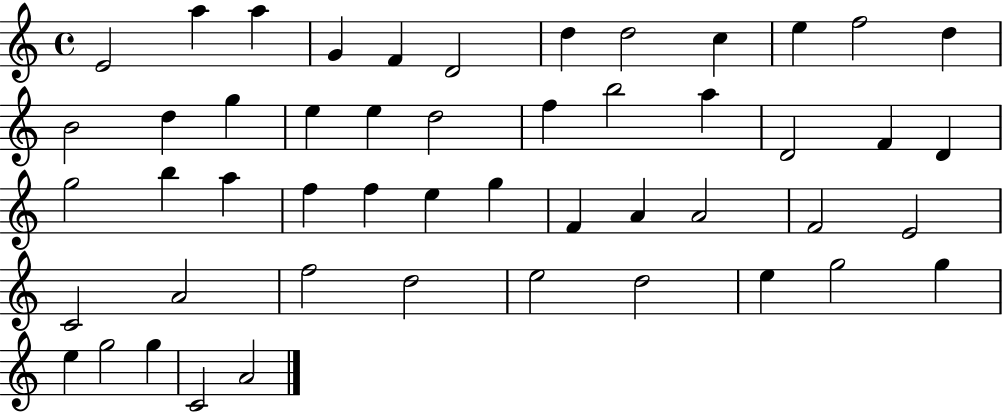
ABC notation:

X:1
T:
M:C
L:1/8
K:C
E4 a2 a2 | G2 F2 D4 | d2 d4 c2 | e2 f4 d2 |
B4 d2 g2 | e2 e2 d4 | f2 b4 a2 | D4 F2 D2 |
g4 b2 a2 | f2 f2 e2 g2 | F2 A2 A4 | F4 E4 |
C4 A4 | f4 d4 | e4 d4 | e2 g4 g2 |
e2 g4 g2 | C4 A4 |]